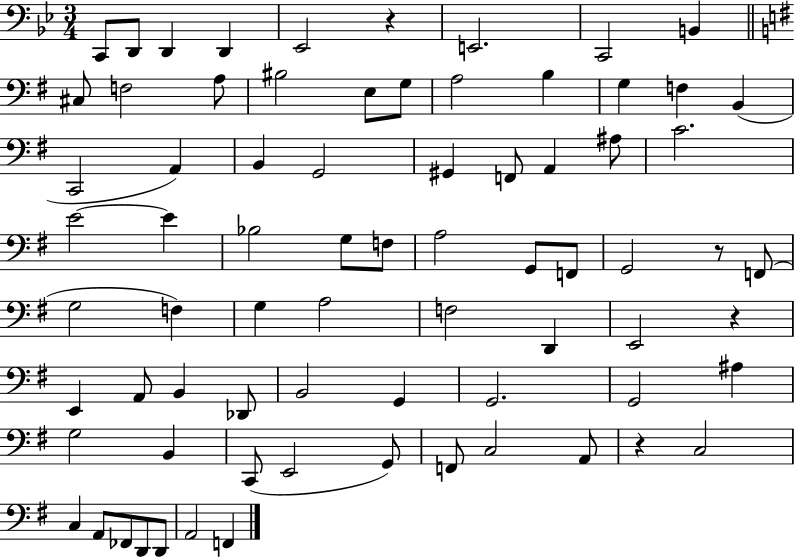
C2/e D2/e D2/q D2/q Eb2/h R/q E2/h. C2/h B2/q C#3/e F3/h A3/e B#3/h E3/e G3/e A3/h B3/q G3/q F3/q B2/q C2/h A2/q B2/q G2/h G#2/q F2/e A2/q A#3/e C4/h. E4/h E4/q Bb3/h G3/e F3/e A3/h G2/e F2/e G2/h R/e F2/e G3/h F3/q G3/q A3/h F3/h D2/q E2/h R/q E2/q A2/e B2/q Db2/e B2/h G2/q G2/h. G2/h A#3/q G3/h B2/q C2/e E2/h G2/e F2/e C3/h A2/e R/q C3/h C3/q A2/e Fb2/e D2/e D2/e A2/h F2/q